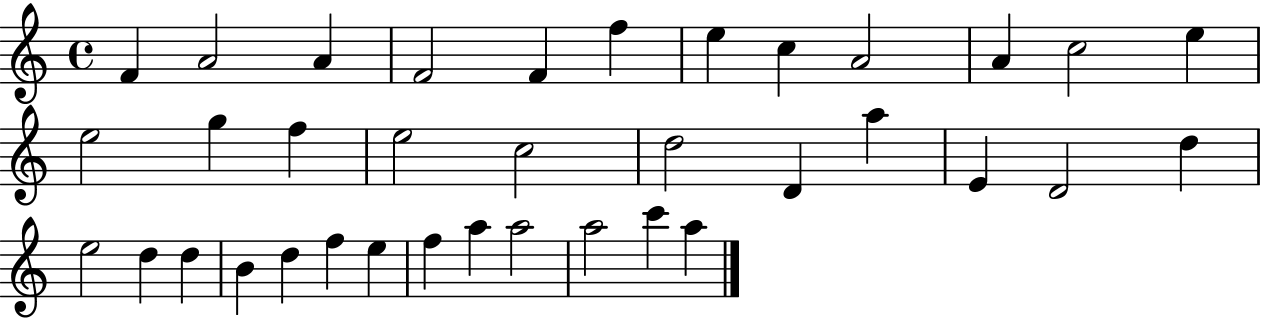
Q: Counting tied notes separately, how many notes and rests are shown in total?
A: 36